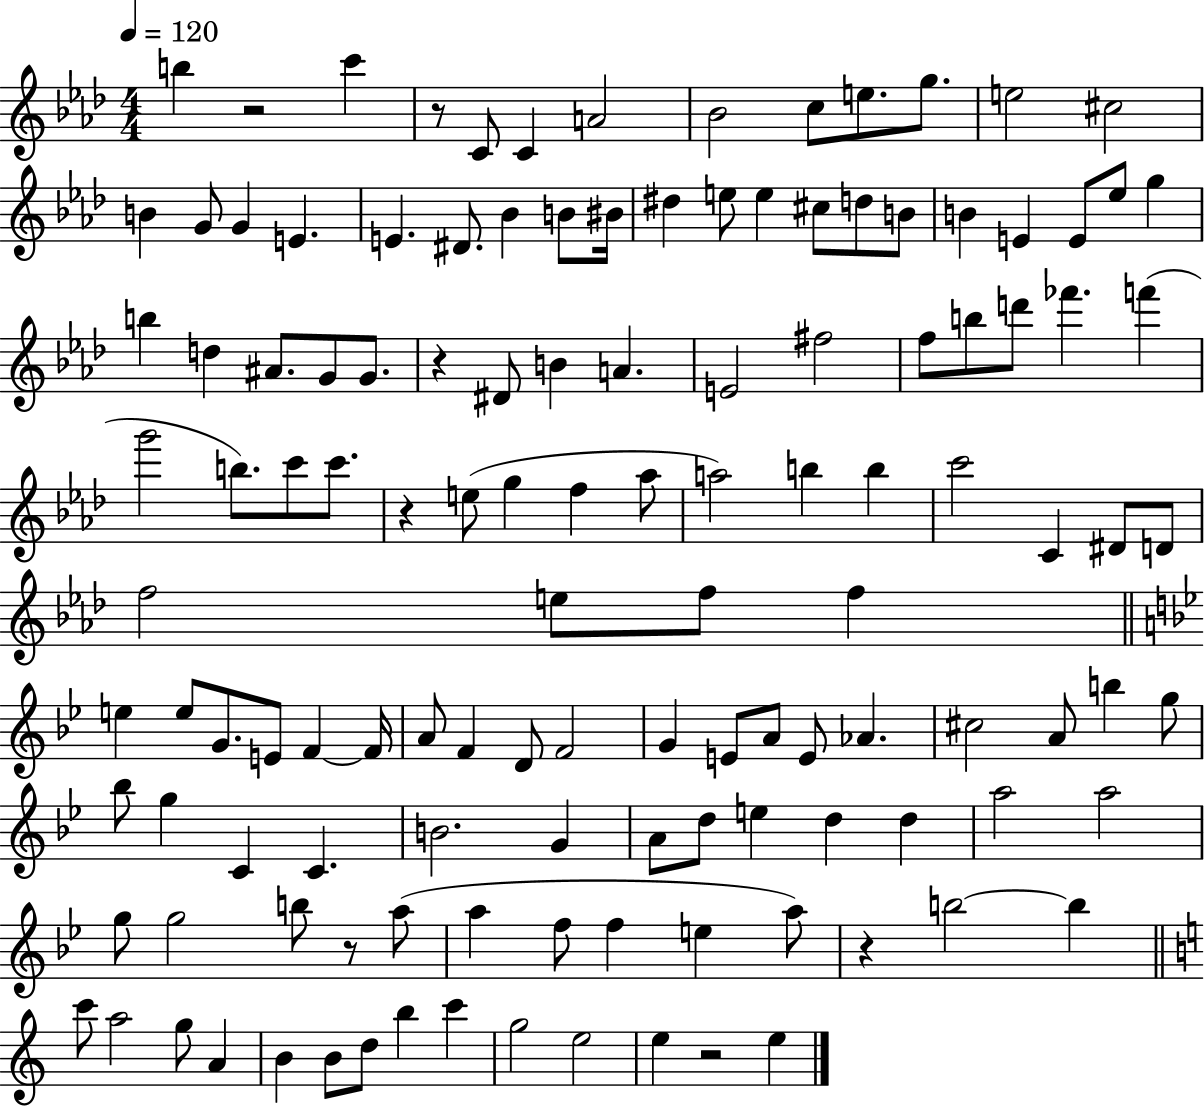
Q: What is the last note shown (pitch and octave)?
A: E5